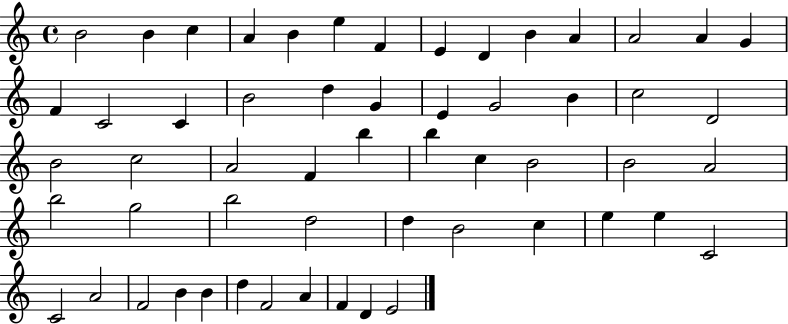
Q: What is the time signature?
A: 4/4